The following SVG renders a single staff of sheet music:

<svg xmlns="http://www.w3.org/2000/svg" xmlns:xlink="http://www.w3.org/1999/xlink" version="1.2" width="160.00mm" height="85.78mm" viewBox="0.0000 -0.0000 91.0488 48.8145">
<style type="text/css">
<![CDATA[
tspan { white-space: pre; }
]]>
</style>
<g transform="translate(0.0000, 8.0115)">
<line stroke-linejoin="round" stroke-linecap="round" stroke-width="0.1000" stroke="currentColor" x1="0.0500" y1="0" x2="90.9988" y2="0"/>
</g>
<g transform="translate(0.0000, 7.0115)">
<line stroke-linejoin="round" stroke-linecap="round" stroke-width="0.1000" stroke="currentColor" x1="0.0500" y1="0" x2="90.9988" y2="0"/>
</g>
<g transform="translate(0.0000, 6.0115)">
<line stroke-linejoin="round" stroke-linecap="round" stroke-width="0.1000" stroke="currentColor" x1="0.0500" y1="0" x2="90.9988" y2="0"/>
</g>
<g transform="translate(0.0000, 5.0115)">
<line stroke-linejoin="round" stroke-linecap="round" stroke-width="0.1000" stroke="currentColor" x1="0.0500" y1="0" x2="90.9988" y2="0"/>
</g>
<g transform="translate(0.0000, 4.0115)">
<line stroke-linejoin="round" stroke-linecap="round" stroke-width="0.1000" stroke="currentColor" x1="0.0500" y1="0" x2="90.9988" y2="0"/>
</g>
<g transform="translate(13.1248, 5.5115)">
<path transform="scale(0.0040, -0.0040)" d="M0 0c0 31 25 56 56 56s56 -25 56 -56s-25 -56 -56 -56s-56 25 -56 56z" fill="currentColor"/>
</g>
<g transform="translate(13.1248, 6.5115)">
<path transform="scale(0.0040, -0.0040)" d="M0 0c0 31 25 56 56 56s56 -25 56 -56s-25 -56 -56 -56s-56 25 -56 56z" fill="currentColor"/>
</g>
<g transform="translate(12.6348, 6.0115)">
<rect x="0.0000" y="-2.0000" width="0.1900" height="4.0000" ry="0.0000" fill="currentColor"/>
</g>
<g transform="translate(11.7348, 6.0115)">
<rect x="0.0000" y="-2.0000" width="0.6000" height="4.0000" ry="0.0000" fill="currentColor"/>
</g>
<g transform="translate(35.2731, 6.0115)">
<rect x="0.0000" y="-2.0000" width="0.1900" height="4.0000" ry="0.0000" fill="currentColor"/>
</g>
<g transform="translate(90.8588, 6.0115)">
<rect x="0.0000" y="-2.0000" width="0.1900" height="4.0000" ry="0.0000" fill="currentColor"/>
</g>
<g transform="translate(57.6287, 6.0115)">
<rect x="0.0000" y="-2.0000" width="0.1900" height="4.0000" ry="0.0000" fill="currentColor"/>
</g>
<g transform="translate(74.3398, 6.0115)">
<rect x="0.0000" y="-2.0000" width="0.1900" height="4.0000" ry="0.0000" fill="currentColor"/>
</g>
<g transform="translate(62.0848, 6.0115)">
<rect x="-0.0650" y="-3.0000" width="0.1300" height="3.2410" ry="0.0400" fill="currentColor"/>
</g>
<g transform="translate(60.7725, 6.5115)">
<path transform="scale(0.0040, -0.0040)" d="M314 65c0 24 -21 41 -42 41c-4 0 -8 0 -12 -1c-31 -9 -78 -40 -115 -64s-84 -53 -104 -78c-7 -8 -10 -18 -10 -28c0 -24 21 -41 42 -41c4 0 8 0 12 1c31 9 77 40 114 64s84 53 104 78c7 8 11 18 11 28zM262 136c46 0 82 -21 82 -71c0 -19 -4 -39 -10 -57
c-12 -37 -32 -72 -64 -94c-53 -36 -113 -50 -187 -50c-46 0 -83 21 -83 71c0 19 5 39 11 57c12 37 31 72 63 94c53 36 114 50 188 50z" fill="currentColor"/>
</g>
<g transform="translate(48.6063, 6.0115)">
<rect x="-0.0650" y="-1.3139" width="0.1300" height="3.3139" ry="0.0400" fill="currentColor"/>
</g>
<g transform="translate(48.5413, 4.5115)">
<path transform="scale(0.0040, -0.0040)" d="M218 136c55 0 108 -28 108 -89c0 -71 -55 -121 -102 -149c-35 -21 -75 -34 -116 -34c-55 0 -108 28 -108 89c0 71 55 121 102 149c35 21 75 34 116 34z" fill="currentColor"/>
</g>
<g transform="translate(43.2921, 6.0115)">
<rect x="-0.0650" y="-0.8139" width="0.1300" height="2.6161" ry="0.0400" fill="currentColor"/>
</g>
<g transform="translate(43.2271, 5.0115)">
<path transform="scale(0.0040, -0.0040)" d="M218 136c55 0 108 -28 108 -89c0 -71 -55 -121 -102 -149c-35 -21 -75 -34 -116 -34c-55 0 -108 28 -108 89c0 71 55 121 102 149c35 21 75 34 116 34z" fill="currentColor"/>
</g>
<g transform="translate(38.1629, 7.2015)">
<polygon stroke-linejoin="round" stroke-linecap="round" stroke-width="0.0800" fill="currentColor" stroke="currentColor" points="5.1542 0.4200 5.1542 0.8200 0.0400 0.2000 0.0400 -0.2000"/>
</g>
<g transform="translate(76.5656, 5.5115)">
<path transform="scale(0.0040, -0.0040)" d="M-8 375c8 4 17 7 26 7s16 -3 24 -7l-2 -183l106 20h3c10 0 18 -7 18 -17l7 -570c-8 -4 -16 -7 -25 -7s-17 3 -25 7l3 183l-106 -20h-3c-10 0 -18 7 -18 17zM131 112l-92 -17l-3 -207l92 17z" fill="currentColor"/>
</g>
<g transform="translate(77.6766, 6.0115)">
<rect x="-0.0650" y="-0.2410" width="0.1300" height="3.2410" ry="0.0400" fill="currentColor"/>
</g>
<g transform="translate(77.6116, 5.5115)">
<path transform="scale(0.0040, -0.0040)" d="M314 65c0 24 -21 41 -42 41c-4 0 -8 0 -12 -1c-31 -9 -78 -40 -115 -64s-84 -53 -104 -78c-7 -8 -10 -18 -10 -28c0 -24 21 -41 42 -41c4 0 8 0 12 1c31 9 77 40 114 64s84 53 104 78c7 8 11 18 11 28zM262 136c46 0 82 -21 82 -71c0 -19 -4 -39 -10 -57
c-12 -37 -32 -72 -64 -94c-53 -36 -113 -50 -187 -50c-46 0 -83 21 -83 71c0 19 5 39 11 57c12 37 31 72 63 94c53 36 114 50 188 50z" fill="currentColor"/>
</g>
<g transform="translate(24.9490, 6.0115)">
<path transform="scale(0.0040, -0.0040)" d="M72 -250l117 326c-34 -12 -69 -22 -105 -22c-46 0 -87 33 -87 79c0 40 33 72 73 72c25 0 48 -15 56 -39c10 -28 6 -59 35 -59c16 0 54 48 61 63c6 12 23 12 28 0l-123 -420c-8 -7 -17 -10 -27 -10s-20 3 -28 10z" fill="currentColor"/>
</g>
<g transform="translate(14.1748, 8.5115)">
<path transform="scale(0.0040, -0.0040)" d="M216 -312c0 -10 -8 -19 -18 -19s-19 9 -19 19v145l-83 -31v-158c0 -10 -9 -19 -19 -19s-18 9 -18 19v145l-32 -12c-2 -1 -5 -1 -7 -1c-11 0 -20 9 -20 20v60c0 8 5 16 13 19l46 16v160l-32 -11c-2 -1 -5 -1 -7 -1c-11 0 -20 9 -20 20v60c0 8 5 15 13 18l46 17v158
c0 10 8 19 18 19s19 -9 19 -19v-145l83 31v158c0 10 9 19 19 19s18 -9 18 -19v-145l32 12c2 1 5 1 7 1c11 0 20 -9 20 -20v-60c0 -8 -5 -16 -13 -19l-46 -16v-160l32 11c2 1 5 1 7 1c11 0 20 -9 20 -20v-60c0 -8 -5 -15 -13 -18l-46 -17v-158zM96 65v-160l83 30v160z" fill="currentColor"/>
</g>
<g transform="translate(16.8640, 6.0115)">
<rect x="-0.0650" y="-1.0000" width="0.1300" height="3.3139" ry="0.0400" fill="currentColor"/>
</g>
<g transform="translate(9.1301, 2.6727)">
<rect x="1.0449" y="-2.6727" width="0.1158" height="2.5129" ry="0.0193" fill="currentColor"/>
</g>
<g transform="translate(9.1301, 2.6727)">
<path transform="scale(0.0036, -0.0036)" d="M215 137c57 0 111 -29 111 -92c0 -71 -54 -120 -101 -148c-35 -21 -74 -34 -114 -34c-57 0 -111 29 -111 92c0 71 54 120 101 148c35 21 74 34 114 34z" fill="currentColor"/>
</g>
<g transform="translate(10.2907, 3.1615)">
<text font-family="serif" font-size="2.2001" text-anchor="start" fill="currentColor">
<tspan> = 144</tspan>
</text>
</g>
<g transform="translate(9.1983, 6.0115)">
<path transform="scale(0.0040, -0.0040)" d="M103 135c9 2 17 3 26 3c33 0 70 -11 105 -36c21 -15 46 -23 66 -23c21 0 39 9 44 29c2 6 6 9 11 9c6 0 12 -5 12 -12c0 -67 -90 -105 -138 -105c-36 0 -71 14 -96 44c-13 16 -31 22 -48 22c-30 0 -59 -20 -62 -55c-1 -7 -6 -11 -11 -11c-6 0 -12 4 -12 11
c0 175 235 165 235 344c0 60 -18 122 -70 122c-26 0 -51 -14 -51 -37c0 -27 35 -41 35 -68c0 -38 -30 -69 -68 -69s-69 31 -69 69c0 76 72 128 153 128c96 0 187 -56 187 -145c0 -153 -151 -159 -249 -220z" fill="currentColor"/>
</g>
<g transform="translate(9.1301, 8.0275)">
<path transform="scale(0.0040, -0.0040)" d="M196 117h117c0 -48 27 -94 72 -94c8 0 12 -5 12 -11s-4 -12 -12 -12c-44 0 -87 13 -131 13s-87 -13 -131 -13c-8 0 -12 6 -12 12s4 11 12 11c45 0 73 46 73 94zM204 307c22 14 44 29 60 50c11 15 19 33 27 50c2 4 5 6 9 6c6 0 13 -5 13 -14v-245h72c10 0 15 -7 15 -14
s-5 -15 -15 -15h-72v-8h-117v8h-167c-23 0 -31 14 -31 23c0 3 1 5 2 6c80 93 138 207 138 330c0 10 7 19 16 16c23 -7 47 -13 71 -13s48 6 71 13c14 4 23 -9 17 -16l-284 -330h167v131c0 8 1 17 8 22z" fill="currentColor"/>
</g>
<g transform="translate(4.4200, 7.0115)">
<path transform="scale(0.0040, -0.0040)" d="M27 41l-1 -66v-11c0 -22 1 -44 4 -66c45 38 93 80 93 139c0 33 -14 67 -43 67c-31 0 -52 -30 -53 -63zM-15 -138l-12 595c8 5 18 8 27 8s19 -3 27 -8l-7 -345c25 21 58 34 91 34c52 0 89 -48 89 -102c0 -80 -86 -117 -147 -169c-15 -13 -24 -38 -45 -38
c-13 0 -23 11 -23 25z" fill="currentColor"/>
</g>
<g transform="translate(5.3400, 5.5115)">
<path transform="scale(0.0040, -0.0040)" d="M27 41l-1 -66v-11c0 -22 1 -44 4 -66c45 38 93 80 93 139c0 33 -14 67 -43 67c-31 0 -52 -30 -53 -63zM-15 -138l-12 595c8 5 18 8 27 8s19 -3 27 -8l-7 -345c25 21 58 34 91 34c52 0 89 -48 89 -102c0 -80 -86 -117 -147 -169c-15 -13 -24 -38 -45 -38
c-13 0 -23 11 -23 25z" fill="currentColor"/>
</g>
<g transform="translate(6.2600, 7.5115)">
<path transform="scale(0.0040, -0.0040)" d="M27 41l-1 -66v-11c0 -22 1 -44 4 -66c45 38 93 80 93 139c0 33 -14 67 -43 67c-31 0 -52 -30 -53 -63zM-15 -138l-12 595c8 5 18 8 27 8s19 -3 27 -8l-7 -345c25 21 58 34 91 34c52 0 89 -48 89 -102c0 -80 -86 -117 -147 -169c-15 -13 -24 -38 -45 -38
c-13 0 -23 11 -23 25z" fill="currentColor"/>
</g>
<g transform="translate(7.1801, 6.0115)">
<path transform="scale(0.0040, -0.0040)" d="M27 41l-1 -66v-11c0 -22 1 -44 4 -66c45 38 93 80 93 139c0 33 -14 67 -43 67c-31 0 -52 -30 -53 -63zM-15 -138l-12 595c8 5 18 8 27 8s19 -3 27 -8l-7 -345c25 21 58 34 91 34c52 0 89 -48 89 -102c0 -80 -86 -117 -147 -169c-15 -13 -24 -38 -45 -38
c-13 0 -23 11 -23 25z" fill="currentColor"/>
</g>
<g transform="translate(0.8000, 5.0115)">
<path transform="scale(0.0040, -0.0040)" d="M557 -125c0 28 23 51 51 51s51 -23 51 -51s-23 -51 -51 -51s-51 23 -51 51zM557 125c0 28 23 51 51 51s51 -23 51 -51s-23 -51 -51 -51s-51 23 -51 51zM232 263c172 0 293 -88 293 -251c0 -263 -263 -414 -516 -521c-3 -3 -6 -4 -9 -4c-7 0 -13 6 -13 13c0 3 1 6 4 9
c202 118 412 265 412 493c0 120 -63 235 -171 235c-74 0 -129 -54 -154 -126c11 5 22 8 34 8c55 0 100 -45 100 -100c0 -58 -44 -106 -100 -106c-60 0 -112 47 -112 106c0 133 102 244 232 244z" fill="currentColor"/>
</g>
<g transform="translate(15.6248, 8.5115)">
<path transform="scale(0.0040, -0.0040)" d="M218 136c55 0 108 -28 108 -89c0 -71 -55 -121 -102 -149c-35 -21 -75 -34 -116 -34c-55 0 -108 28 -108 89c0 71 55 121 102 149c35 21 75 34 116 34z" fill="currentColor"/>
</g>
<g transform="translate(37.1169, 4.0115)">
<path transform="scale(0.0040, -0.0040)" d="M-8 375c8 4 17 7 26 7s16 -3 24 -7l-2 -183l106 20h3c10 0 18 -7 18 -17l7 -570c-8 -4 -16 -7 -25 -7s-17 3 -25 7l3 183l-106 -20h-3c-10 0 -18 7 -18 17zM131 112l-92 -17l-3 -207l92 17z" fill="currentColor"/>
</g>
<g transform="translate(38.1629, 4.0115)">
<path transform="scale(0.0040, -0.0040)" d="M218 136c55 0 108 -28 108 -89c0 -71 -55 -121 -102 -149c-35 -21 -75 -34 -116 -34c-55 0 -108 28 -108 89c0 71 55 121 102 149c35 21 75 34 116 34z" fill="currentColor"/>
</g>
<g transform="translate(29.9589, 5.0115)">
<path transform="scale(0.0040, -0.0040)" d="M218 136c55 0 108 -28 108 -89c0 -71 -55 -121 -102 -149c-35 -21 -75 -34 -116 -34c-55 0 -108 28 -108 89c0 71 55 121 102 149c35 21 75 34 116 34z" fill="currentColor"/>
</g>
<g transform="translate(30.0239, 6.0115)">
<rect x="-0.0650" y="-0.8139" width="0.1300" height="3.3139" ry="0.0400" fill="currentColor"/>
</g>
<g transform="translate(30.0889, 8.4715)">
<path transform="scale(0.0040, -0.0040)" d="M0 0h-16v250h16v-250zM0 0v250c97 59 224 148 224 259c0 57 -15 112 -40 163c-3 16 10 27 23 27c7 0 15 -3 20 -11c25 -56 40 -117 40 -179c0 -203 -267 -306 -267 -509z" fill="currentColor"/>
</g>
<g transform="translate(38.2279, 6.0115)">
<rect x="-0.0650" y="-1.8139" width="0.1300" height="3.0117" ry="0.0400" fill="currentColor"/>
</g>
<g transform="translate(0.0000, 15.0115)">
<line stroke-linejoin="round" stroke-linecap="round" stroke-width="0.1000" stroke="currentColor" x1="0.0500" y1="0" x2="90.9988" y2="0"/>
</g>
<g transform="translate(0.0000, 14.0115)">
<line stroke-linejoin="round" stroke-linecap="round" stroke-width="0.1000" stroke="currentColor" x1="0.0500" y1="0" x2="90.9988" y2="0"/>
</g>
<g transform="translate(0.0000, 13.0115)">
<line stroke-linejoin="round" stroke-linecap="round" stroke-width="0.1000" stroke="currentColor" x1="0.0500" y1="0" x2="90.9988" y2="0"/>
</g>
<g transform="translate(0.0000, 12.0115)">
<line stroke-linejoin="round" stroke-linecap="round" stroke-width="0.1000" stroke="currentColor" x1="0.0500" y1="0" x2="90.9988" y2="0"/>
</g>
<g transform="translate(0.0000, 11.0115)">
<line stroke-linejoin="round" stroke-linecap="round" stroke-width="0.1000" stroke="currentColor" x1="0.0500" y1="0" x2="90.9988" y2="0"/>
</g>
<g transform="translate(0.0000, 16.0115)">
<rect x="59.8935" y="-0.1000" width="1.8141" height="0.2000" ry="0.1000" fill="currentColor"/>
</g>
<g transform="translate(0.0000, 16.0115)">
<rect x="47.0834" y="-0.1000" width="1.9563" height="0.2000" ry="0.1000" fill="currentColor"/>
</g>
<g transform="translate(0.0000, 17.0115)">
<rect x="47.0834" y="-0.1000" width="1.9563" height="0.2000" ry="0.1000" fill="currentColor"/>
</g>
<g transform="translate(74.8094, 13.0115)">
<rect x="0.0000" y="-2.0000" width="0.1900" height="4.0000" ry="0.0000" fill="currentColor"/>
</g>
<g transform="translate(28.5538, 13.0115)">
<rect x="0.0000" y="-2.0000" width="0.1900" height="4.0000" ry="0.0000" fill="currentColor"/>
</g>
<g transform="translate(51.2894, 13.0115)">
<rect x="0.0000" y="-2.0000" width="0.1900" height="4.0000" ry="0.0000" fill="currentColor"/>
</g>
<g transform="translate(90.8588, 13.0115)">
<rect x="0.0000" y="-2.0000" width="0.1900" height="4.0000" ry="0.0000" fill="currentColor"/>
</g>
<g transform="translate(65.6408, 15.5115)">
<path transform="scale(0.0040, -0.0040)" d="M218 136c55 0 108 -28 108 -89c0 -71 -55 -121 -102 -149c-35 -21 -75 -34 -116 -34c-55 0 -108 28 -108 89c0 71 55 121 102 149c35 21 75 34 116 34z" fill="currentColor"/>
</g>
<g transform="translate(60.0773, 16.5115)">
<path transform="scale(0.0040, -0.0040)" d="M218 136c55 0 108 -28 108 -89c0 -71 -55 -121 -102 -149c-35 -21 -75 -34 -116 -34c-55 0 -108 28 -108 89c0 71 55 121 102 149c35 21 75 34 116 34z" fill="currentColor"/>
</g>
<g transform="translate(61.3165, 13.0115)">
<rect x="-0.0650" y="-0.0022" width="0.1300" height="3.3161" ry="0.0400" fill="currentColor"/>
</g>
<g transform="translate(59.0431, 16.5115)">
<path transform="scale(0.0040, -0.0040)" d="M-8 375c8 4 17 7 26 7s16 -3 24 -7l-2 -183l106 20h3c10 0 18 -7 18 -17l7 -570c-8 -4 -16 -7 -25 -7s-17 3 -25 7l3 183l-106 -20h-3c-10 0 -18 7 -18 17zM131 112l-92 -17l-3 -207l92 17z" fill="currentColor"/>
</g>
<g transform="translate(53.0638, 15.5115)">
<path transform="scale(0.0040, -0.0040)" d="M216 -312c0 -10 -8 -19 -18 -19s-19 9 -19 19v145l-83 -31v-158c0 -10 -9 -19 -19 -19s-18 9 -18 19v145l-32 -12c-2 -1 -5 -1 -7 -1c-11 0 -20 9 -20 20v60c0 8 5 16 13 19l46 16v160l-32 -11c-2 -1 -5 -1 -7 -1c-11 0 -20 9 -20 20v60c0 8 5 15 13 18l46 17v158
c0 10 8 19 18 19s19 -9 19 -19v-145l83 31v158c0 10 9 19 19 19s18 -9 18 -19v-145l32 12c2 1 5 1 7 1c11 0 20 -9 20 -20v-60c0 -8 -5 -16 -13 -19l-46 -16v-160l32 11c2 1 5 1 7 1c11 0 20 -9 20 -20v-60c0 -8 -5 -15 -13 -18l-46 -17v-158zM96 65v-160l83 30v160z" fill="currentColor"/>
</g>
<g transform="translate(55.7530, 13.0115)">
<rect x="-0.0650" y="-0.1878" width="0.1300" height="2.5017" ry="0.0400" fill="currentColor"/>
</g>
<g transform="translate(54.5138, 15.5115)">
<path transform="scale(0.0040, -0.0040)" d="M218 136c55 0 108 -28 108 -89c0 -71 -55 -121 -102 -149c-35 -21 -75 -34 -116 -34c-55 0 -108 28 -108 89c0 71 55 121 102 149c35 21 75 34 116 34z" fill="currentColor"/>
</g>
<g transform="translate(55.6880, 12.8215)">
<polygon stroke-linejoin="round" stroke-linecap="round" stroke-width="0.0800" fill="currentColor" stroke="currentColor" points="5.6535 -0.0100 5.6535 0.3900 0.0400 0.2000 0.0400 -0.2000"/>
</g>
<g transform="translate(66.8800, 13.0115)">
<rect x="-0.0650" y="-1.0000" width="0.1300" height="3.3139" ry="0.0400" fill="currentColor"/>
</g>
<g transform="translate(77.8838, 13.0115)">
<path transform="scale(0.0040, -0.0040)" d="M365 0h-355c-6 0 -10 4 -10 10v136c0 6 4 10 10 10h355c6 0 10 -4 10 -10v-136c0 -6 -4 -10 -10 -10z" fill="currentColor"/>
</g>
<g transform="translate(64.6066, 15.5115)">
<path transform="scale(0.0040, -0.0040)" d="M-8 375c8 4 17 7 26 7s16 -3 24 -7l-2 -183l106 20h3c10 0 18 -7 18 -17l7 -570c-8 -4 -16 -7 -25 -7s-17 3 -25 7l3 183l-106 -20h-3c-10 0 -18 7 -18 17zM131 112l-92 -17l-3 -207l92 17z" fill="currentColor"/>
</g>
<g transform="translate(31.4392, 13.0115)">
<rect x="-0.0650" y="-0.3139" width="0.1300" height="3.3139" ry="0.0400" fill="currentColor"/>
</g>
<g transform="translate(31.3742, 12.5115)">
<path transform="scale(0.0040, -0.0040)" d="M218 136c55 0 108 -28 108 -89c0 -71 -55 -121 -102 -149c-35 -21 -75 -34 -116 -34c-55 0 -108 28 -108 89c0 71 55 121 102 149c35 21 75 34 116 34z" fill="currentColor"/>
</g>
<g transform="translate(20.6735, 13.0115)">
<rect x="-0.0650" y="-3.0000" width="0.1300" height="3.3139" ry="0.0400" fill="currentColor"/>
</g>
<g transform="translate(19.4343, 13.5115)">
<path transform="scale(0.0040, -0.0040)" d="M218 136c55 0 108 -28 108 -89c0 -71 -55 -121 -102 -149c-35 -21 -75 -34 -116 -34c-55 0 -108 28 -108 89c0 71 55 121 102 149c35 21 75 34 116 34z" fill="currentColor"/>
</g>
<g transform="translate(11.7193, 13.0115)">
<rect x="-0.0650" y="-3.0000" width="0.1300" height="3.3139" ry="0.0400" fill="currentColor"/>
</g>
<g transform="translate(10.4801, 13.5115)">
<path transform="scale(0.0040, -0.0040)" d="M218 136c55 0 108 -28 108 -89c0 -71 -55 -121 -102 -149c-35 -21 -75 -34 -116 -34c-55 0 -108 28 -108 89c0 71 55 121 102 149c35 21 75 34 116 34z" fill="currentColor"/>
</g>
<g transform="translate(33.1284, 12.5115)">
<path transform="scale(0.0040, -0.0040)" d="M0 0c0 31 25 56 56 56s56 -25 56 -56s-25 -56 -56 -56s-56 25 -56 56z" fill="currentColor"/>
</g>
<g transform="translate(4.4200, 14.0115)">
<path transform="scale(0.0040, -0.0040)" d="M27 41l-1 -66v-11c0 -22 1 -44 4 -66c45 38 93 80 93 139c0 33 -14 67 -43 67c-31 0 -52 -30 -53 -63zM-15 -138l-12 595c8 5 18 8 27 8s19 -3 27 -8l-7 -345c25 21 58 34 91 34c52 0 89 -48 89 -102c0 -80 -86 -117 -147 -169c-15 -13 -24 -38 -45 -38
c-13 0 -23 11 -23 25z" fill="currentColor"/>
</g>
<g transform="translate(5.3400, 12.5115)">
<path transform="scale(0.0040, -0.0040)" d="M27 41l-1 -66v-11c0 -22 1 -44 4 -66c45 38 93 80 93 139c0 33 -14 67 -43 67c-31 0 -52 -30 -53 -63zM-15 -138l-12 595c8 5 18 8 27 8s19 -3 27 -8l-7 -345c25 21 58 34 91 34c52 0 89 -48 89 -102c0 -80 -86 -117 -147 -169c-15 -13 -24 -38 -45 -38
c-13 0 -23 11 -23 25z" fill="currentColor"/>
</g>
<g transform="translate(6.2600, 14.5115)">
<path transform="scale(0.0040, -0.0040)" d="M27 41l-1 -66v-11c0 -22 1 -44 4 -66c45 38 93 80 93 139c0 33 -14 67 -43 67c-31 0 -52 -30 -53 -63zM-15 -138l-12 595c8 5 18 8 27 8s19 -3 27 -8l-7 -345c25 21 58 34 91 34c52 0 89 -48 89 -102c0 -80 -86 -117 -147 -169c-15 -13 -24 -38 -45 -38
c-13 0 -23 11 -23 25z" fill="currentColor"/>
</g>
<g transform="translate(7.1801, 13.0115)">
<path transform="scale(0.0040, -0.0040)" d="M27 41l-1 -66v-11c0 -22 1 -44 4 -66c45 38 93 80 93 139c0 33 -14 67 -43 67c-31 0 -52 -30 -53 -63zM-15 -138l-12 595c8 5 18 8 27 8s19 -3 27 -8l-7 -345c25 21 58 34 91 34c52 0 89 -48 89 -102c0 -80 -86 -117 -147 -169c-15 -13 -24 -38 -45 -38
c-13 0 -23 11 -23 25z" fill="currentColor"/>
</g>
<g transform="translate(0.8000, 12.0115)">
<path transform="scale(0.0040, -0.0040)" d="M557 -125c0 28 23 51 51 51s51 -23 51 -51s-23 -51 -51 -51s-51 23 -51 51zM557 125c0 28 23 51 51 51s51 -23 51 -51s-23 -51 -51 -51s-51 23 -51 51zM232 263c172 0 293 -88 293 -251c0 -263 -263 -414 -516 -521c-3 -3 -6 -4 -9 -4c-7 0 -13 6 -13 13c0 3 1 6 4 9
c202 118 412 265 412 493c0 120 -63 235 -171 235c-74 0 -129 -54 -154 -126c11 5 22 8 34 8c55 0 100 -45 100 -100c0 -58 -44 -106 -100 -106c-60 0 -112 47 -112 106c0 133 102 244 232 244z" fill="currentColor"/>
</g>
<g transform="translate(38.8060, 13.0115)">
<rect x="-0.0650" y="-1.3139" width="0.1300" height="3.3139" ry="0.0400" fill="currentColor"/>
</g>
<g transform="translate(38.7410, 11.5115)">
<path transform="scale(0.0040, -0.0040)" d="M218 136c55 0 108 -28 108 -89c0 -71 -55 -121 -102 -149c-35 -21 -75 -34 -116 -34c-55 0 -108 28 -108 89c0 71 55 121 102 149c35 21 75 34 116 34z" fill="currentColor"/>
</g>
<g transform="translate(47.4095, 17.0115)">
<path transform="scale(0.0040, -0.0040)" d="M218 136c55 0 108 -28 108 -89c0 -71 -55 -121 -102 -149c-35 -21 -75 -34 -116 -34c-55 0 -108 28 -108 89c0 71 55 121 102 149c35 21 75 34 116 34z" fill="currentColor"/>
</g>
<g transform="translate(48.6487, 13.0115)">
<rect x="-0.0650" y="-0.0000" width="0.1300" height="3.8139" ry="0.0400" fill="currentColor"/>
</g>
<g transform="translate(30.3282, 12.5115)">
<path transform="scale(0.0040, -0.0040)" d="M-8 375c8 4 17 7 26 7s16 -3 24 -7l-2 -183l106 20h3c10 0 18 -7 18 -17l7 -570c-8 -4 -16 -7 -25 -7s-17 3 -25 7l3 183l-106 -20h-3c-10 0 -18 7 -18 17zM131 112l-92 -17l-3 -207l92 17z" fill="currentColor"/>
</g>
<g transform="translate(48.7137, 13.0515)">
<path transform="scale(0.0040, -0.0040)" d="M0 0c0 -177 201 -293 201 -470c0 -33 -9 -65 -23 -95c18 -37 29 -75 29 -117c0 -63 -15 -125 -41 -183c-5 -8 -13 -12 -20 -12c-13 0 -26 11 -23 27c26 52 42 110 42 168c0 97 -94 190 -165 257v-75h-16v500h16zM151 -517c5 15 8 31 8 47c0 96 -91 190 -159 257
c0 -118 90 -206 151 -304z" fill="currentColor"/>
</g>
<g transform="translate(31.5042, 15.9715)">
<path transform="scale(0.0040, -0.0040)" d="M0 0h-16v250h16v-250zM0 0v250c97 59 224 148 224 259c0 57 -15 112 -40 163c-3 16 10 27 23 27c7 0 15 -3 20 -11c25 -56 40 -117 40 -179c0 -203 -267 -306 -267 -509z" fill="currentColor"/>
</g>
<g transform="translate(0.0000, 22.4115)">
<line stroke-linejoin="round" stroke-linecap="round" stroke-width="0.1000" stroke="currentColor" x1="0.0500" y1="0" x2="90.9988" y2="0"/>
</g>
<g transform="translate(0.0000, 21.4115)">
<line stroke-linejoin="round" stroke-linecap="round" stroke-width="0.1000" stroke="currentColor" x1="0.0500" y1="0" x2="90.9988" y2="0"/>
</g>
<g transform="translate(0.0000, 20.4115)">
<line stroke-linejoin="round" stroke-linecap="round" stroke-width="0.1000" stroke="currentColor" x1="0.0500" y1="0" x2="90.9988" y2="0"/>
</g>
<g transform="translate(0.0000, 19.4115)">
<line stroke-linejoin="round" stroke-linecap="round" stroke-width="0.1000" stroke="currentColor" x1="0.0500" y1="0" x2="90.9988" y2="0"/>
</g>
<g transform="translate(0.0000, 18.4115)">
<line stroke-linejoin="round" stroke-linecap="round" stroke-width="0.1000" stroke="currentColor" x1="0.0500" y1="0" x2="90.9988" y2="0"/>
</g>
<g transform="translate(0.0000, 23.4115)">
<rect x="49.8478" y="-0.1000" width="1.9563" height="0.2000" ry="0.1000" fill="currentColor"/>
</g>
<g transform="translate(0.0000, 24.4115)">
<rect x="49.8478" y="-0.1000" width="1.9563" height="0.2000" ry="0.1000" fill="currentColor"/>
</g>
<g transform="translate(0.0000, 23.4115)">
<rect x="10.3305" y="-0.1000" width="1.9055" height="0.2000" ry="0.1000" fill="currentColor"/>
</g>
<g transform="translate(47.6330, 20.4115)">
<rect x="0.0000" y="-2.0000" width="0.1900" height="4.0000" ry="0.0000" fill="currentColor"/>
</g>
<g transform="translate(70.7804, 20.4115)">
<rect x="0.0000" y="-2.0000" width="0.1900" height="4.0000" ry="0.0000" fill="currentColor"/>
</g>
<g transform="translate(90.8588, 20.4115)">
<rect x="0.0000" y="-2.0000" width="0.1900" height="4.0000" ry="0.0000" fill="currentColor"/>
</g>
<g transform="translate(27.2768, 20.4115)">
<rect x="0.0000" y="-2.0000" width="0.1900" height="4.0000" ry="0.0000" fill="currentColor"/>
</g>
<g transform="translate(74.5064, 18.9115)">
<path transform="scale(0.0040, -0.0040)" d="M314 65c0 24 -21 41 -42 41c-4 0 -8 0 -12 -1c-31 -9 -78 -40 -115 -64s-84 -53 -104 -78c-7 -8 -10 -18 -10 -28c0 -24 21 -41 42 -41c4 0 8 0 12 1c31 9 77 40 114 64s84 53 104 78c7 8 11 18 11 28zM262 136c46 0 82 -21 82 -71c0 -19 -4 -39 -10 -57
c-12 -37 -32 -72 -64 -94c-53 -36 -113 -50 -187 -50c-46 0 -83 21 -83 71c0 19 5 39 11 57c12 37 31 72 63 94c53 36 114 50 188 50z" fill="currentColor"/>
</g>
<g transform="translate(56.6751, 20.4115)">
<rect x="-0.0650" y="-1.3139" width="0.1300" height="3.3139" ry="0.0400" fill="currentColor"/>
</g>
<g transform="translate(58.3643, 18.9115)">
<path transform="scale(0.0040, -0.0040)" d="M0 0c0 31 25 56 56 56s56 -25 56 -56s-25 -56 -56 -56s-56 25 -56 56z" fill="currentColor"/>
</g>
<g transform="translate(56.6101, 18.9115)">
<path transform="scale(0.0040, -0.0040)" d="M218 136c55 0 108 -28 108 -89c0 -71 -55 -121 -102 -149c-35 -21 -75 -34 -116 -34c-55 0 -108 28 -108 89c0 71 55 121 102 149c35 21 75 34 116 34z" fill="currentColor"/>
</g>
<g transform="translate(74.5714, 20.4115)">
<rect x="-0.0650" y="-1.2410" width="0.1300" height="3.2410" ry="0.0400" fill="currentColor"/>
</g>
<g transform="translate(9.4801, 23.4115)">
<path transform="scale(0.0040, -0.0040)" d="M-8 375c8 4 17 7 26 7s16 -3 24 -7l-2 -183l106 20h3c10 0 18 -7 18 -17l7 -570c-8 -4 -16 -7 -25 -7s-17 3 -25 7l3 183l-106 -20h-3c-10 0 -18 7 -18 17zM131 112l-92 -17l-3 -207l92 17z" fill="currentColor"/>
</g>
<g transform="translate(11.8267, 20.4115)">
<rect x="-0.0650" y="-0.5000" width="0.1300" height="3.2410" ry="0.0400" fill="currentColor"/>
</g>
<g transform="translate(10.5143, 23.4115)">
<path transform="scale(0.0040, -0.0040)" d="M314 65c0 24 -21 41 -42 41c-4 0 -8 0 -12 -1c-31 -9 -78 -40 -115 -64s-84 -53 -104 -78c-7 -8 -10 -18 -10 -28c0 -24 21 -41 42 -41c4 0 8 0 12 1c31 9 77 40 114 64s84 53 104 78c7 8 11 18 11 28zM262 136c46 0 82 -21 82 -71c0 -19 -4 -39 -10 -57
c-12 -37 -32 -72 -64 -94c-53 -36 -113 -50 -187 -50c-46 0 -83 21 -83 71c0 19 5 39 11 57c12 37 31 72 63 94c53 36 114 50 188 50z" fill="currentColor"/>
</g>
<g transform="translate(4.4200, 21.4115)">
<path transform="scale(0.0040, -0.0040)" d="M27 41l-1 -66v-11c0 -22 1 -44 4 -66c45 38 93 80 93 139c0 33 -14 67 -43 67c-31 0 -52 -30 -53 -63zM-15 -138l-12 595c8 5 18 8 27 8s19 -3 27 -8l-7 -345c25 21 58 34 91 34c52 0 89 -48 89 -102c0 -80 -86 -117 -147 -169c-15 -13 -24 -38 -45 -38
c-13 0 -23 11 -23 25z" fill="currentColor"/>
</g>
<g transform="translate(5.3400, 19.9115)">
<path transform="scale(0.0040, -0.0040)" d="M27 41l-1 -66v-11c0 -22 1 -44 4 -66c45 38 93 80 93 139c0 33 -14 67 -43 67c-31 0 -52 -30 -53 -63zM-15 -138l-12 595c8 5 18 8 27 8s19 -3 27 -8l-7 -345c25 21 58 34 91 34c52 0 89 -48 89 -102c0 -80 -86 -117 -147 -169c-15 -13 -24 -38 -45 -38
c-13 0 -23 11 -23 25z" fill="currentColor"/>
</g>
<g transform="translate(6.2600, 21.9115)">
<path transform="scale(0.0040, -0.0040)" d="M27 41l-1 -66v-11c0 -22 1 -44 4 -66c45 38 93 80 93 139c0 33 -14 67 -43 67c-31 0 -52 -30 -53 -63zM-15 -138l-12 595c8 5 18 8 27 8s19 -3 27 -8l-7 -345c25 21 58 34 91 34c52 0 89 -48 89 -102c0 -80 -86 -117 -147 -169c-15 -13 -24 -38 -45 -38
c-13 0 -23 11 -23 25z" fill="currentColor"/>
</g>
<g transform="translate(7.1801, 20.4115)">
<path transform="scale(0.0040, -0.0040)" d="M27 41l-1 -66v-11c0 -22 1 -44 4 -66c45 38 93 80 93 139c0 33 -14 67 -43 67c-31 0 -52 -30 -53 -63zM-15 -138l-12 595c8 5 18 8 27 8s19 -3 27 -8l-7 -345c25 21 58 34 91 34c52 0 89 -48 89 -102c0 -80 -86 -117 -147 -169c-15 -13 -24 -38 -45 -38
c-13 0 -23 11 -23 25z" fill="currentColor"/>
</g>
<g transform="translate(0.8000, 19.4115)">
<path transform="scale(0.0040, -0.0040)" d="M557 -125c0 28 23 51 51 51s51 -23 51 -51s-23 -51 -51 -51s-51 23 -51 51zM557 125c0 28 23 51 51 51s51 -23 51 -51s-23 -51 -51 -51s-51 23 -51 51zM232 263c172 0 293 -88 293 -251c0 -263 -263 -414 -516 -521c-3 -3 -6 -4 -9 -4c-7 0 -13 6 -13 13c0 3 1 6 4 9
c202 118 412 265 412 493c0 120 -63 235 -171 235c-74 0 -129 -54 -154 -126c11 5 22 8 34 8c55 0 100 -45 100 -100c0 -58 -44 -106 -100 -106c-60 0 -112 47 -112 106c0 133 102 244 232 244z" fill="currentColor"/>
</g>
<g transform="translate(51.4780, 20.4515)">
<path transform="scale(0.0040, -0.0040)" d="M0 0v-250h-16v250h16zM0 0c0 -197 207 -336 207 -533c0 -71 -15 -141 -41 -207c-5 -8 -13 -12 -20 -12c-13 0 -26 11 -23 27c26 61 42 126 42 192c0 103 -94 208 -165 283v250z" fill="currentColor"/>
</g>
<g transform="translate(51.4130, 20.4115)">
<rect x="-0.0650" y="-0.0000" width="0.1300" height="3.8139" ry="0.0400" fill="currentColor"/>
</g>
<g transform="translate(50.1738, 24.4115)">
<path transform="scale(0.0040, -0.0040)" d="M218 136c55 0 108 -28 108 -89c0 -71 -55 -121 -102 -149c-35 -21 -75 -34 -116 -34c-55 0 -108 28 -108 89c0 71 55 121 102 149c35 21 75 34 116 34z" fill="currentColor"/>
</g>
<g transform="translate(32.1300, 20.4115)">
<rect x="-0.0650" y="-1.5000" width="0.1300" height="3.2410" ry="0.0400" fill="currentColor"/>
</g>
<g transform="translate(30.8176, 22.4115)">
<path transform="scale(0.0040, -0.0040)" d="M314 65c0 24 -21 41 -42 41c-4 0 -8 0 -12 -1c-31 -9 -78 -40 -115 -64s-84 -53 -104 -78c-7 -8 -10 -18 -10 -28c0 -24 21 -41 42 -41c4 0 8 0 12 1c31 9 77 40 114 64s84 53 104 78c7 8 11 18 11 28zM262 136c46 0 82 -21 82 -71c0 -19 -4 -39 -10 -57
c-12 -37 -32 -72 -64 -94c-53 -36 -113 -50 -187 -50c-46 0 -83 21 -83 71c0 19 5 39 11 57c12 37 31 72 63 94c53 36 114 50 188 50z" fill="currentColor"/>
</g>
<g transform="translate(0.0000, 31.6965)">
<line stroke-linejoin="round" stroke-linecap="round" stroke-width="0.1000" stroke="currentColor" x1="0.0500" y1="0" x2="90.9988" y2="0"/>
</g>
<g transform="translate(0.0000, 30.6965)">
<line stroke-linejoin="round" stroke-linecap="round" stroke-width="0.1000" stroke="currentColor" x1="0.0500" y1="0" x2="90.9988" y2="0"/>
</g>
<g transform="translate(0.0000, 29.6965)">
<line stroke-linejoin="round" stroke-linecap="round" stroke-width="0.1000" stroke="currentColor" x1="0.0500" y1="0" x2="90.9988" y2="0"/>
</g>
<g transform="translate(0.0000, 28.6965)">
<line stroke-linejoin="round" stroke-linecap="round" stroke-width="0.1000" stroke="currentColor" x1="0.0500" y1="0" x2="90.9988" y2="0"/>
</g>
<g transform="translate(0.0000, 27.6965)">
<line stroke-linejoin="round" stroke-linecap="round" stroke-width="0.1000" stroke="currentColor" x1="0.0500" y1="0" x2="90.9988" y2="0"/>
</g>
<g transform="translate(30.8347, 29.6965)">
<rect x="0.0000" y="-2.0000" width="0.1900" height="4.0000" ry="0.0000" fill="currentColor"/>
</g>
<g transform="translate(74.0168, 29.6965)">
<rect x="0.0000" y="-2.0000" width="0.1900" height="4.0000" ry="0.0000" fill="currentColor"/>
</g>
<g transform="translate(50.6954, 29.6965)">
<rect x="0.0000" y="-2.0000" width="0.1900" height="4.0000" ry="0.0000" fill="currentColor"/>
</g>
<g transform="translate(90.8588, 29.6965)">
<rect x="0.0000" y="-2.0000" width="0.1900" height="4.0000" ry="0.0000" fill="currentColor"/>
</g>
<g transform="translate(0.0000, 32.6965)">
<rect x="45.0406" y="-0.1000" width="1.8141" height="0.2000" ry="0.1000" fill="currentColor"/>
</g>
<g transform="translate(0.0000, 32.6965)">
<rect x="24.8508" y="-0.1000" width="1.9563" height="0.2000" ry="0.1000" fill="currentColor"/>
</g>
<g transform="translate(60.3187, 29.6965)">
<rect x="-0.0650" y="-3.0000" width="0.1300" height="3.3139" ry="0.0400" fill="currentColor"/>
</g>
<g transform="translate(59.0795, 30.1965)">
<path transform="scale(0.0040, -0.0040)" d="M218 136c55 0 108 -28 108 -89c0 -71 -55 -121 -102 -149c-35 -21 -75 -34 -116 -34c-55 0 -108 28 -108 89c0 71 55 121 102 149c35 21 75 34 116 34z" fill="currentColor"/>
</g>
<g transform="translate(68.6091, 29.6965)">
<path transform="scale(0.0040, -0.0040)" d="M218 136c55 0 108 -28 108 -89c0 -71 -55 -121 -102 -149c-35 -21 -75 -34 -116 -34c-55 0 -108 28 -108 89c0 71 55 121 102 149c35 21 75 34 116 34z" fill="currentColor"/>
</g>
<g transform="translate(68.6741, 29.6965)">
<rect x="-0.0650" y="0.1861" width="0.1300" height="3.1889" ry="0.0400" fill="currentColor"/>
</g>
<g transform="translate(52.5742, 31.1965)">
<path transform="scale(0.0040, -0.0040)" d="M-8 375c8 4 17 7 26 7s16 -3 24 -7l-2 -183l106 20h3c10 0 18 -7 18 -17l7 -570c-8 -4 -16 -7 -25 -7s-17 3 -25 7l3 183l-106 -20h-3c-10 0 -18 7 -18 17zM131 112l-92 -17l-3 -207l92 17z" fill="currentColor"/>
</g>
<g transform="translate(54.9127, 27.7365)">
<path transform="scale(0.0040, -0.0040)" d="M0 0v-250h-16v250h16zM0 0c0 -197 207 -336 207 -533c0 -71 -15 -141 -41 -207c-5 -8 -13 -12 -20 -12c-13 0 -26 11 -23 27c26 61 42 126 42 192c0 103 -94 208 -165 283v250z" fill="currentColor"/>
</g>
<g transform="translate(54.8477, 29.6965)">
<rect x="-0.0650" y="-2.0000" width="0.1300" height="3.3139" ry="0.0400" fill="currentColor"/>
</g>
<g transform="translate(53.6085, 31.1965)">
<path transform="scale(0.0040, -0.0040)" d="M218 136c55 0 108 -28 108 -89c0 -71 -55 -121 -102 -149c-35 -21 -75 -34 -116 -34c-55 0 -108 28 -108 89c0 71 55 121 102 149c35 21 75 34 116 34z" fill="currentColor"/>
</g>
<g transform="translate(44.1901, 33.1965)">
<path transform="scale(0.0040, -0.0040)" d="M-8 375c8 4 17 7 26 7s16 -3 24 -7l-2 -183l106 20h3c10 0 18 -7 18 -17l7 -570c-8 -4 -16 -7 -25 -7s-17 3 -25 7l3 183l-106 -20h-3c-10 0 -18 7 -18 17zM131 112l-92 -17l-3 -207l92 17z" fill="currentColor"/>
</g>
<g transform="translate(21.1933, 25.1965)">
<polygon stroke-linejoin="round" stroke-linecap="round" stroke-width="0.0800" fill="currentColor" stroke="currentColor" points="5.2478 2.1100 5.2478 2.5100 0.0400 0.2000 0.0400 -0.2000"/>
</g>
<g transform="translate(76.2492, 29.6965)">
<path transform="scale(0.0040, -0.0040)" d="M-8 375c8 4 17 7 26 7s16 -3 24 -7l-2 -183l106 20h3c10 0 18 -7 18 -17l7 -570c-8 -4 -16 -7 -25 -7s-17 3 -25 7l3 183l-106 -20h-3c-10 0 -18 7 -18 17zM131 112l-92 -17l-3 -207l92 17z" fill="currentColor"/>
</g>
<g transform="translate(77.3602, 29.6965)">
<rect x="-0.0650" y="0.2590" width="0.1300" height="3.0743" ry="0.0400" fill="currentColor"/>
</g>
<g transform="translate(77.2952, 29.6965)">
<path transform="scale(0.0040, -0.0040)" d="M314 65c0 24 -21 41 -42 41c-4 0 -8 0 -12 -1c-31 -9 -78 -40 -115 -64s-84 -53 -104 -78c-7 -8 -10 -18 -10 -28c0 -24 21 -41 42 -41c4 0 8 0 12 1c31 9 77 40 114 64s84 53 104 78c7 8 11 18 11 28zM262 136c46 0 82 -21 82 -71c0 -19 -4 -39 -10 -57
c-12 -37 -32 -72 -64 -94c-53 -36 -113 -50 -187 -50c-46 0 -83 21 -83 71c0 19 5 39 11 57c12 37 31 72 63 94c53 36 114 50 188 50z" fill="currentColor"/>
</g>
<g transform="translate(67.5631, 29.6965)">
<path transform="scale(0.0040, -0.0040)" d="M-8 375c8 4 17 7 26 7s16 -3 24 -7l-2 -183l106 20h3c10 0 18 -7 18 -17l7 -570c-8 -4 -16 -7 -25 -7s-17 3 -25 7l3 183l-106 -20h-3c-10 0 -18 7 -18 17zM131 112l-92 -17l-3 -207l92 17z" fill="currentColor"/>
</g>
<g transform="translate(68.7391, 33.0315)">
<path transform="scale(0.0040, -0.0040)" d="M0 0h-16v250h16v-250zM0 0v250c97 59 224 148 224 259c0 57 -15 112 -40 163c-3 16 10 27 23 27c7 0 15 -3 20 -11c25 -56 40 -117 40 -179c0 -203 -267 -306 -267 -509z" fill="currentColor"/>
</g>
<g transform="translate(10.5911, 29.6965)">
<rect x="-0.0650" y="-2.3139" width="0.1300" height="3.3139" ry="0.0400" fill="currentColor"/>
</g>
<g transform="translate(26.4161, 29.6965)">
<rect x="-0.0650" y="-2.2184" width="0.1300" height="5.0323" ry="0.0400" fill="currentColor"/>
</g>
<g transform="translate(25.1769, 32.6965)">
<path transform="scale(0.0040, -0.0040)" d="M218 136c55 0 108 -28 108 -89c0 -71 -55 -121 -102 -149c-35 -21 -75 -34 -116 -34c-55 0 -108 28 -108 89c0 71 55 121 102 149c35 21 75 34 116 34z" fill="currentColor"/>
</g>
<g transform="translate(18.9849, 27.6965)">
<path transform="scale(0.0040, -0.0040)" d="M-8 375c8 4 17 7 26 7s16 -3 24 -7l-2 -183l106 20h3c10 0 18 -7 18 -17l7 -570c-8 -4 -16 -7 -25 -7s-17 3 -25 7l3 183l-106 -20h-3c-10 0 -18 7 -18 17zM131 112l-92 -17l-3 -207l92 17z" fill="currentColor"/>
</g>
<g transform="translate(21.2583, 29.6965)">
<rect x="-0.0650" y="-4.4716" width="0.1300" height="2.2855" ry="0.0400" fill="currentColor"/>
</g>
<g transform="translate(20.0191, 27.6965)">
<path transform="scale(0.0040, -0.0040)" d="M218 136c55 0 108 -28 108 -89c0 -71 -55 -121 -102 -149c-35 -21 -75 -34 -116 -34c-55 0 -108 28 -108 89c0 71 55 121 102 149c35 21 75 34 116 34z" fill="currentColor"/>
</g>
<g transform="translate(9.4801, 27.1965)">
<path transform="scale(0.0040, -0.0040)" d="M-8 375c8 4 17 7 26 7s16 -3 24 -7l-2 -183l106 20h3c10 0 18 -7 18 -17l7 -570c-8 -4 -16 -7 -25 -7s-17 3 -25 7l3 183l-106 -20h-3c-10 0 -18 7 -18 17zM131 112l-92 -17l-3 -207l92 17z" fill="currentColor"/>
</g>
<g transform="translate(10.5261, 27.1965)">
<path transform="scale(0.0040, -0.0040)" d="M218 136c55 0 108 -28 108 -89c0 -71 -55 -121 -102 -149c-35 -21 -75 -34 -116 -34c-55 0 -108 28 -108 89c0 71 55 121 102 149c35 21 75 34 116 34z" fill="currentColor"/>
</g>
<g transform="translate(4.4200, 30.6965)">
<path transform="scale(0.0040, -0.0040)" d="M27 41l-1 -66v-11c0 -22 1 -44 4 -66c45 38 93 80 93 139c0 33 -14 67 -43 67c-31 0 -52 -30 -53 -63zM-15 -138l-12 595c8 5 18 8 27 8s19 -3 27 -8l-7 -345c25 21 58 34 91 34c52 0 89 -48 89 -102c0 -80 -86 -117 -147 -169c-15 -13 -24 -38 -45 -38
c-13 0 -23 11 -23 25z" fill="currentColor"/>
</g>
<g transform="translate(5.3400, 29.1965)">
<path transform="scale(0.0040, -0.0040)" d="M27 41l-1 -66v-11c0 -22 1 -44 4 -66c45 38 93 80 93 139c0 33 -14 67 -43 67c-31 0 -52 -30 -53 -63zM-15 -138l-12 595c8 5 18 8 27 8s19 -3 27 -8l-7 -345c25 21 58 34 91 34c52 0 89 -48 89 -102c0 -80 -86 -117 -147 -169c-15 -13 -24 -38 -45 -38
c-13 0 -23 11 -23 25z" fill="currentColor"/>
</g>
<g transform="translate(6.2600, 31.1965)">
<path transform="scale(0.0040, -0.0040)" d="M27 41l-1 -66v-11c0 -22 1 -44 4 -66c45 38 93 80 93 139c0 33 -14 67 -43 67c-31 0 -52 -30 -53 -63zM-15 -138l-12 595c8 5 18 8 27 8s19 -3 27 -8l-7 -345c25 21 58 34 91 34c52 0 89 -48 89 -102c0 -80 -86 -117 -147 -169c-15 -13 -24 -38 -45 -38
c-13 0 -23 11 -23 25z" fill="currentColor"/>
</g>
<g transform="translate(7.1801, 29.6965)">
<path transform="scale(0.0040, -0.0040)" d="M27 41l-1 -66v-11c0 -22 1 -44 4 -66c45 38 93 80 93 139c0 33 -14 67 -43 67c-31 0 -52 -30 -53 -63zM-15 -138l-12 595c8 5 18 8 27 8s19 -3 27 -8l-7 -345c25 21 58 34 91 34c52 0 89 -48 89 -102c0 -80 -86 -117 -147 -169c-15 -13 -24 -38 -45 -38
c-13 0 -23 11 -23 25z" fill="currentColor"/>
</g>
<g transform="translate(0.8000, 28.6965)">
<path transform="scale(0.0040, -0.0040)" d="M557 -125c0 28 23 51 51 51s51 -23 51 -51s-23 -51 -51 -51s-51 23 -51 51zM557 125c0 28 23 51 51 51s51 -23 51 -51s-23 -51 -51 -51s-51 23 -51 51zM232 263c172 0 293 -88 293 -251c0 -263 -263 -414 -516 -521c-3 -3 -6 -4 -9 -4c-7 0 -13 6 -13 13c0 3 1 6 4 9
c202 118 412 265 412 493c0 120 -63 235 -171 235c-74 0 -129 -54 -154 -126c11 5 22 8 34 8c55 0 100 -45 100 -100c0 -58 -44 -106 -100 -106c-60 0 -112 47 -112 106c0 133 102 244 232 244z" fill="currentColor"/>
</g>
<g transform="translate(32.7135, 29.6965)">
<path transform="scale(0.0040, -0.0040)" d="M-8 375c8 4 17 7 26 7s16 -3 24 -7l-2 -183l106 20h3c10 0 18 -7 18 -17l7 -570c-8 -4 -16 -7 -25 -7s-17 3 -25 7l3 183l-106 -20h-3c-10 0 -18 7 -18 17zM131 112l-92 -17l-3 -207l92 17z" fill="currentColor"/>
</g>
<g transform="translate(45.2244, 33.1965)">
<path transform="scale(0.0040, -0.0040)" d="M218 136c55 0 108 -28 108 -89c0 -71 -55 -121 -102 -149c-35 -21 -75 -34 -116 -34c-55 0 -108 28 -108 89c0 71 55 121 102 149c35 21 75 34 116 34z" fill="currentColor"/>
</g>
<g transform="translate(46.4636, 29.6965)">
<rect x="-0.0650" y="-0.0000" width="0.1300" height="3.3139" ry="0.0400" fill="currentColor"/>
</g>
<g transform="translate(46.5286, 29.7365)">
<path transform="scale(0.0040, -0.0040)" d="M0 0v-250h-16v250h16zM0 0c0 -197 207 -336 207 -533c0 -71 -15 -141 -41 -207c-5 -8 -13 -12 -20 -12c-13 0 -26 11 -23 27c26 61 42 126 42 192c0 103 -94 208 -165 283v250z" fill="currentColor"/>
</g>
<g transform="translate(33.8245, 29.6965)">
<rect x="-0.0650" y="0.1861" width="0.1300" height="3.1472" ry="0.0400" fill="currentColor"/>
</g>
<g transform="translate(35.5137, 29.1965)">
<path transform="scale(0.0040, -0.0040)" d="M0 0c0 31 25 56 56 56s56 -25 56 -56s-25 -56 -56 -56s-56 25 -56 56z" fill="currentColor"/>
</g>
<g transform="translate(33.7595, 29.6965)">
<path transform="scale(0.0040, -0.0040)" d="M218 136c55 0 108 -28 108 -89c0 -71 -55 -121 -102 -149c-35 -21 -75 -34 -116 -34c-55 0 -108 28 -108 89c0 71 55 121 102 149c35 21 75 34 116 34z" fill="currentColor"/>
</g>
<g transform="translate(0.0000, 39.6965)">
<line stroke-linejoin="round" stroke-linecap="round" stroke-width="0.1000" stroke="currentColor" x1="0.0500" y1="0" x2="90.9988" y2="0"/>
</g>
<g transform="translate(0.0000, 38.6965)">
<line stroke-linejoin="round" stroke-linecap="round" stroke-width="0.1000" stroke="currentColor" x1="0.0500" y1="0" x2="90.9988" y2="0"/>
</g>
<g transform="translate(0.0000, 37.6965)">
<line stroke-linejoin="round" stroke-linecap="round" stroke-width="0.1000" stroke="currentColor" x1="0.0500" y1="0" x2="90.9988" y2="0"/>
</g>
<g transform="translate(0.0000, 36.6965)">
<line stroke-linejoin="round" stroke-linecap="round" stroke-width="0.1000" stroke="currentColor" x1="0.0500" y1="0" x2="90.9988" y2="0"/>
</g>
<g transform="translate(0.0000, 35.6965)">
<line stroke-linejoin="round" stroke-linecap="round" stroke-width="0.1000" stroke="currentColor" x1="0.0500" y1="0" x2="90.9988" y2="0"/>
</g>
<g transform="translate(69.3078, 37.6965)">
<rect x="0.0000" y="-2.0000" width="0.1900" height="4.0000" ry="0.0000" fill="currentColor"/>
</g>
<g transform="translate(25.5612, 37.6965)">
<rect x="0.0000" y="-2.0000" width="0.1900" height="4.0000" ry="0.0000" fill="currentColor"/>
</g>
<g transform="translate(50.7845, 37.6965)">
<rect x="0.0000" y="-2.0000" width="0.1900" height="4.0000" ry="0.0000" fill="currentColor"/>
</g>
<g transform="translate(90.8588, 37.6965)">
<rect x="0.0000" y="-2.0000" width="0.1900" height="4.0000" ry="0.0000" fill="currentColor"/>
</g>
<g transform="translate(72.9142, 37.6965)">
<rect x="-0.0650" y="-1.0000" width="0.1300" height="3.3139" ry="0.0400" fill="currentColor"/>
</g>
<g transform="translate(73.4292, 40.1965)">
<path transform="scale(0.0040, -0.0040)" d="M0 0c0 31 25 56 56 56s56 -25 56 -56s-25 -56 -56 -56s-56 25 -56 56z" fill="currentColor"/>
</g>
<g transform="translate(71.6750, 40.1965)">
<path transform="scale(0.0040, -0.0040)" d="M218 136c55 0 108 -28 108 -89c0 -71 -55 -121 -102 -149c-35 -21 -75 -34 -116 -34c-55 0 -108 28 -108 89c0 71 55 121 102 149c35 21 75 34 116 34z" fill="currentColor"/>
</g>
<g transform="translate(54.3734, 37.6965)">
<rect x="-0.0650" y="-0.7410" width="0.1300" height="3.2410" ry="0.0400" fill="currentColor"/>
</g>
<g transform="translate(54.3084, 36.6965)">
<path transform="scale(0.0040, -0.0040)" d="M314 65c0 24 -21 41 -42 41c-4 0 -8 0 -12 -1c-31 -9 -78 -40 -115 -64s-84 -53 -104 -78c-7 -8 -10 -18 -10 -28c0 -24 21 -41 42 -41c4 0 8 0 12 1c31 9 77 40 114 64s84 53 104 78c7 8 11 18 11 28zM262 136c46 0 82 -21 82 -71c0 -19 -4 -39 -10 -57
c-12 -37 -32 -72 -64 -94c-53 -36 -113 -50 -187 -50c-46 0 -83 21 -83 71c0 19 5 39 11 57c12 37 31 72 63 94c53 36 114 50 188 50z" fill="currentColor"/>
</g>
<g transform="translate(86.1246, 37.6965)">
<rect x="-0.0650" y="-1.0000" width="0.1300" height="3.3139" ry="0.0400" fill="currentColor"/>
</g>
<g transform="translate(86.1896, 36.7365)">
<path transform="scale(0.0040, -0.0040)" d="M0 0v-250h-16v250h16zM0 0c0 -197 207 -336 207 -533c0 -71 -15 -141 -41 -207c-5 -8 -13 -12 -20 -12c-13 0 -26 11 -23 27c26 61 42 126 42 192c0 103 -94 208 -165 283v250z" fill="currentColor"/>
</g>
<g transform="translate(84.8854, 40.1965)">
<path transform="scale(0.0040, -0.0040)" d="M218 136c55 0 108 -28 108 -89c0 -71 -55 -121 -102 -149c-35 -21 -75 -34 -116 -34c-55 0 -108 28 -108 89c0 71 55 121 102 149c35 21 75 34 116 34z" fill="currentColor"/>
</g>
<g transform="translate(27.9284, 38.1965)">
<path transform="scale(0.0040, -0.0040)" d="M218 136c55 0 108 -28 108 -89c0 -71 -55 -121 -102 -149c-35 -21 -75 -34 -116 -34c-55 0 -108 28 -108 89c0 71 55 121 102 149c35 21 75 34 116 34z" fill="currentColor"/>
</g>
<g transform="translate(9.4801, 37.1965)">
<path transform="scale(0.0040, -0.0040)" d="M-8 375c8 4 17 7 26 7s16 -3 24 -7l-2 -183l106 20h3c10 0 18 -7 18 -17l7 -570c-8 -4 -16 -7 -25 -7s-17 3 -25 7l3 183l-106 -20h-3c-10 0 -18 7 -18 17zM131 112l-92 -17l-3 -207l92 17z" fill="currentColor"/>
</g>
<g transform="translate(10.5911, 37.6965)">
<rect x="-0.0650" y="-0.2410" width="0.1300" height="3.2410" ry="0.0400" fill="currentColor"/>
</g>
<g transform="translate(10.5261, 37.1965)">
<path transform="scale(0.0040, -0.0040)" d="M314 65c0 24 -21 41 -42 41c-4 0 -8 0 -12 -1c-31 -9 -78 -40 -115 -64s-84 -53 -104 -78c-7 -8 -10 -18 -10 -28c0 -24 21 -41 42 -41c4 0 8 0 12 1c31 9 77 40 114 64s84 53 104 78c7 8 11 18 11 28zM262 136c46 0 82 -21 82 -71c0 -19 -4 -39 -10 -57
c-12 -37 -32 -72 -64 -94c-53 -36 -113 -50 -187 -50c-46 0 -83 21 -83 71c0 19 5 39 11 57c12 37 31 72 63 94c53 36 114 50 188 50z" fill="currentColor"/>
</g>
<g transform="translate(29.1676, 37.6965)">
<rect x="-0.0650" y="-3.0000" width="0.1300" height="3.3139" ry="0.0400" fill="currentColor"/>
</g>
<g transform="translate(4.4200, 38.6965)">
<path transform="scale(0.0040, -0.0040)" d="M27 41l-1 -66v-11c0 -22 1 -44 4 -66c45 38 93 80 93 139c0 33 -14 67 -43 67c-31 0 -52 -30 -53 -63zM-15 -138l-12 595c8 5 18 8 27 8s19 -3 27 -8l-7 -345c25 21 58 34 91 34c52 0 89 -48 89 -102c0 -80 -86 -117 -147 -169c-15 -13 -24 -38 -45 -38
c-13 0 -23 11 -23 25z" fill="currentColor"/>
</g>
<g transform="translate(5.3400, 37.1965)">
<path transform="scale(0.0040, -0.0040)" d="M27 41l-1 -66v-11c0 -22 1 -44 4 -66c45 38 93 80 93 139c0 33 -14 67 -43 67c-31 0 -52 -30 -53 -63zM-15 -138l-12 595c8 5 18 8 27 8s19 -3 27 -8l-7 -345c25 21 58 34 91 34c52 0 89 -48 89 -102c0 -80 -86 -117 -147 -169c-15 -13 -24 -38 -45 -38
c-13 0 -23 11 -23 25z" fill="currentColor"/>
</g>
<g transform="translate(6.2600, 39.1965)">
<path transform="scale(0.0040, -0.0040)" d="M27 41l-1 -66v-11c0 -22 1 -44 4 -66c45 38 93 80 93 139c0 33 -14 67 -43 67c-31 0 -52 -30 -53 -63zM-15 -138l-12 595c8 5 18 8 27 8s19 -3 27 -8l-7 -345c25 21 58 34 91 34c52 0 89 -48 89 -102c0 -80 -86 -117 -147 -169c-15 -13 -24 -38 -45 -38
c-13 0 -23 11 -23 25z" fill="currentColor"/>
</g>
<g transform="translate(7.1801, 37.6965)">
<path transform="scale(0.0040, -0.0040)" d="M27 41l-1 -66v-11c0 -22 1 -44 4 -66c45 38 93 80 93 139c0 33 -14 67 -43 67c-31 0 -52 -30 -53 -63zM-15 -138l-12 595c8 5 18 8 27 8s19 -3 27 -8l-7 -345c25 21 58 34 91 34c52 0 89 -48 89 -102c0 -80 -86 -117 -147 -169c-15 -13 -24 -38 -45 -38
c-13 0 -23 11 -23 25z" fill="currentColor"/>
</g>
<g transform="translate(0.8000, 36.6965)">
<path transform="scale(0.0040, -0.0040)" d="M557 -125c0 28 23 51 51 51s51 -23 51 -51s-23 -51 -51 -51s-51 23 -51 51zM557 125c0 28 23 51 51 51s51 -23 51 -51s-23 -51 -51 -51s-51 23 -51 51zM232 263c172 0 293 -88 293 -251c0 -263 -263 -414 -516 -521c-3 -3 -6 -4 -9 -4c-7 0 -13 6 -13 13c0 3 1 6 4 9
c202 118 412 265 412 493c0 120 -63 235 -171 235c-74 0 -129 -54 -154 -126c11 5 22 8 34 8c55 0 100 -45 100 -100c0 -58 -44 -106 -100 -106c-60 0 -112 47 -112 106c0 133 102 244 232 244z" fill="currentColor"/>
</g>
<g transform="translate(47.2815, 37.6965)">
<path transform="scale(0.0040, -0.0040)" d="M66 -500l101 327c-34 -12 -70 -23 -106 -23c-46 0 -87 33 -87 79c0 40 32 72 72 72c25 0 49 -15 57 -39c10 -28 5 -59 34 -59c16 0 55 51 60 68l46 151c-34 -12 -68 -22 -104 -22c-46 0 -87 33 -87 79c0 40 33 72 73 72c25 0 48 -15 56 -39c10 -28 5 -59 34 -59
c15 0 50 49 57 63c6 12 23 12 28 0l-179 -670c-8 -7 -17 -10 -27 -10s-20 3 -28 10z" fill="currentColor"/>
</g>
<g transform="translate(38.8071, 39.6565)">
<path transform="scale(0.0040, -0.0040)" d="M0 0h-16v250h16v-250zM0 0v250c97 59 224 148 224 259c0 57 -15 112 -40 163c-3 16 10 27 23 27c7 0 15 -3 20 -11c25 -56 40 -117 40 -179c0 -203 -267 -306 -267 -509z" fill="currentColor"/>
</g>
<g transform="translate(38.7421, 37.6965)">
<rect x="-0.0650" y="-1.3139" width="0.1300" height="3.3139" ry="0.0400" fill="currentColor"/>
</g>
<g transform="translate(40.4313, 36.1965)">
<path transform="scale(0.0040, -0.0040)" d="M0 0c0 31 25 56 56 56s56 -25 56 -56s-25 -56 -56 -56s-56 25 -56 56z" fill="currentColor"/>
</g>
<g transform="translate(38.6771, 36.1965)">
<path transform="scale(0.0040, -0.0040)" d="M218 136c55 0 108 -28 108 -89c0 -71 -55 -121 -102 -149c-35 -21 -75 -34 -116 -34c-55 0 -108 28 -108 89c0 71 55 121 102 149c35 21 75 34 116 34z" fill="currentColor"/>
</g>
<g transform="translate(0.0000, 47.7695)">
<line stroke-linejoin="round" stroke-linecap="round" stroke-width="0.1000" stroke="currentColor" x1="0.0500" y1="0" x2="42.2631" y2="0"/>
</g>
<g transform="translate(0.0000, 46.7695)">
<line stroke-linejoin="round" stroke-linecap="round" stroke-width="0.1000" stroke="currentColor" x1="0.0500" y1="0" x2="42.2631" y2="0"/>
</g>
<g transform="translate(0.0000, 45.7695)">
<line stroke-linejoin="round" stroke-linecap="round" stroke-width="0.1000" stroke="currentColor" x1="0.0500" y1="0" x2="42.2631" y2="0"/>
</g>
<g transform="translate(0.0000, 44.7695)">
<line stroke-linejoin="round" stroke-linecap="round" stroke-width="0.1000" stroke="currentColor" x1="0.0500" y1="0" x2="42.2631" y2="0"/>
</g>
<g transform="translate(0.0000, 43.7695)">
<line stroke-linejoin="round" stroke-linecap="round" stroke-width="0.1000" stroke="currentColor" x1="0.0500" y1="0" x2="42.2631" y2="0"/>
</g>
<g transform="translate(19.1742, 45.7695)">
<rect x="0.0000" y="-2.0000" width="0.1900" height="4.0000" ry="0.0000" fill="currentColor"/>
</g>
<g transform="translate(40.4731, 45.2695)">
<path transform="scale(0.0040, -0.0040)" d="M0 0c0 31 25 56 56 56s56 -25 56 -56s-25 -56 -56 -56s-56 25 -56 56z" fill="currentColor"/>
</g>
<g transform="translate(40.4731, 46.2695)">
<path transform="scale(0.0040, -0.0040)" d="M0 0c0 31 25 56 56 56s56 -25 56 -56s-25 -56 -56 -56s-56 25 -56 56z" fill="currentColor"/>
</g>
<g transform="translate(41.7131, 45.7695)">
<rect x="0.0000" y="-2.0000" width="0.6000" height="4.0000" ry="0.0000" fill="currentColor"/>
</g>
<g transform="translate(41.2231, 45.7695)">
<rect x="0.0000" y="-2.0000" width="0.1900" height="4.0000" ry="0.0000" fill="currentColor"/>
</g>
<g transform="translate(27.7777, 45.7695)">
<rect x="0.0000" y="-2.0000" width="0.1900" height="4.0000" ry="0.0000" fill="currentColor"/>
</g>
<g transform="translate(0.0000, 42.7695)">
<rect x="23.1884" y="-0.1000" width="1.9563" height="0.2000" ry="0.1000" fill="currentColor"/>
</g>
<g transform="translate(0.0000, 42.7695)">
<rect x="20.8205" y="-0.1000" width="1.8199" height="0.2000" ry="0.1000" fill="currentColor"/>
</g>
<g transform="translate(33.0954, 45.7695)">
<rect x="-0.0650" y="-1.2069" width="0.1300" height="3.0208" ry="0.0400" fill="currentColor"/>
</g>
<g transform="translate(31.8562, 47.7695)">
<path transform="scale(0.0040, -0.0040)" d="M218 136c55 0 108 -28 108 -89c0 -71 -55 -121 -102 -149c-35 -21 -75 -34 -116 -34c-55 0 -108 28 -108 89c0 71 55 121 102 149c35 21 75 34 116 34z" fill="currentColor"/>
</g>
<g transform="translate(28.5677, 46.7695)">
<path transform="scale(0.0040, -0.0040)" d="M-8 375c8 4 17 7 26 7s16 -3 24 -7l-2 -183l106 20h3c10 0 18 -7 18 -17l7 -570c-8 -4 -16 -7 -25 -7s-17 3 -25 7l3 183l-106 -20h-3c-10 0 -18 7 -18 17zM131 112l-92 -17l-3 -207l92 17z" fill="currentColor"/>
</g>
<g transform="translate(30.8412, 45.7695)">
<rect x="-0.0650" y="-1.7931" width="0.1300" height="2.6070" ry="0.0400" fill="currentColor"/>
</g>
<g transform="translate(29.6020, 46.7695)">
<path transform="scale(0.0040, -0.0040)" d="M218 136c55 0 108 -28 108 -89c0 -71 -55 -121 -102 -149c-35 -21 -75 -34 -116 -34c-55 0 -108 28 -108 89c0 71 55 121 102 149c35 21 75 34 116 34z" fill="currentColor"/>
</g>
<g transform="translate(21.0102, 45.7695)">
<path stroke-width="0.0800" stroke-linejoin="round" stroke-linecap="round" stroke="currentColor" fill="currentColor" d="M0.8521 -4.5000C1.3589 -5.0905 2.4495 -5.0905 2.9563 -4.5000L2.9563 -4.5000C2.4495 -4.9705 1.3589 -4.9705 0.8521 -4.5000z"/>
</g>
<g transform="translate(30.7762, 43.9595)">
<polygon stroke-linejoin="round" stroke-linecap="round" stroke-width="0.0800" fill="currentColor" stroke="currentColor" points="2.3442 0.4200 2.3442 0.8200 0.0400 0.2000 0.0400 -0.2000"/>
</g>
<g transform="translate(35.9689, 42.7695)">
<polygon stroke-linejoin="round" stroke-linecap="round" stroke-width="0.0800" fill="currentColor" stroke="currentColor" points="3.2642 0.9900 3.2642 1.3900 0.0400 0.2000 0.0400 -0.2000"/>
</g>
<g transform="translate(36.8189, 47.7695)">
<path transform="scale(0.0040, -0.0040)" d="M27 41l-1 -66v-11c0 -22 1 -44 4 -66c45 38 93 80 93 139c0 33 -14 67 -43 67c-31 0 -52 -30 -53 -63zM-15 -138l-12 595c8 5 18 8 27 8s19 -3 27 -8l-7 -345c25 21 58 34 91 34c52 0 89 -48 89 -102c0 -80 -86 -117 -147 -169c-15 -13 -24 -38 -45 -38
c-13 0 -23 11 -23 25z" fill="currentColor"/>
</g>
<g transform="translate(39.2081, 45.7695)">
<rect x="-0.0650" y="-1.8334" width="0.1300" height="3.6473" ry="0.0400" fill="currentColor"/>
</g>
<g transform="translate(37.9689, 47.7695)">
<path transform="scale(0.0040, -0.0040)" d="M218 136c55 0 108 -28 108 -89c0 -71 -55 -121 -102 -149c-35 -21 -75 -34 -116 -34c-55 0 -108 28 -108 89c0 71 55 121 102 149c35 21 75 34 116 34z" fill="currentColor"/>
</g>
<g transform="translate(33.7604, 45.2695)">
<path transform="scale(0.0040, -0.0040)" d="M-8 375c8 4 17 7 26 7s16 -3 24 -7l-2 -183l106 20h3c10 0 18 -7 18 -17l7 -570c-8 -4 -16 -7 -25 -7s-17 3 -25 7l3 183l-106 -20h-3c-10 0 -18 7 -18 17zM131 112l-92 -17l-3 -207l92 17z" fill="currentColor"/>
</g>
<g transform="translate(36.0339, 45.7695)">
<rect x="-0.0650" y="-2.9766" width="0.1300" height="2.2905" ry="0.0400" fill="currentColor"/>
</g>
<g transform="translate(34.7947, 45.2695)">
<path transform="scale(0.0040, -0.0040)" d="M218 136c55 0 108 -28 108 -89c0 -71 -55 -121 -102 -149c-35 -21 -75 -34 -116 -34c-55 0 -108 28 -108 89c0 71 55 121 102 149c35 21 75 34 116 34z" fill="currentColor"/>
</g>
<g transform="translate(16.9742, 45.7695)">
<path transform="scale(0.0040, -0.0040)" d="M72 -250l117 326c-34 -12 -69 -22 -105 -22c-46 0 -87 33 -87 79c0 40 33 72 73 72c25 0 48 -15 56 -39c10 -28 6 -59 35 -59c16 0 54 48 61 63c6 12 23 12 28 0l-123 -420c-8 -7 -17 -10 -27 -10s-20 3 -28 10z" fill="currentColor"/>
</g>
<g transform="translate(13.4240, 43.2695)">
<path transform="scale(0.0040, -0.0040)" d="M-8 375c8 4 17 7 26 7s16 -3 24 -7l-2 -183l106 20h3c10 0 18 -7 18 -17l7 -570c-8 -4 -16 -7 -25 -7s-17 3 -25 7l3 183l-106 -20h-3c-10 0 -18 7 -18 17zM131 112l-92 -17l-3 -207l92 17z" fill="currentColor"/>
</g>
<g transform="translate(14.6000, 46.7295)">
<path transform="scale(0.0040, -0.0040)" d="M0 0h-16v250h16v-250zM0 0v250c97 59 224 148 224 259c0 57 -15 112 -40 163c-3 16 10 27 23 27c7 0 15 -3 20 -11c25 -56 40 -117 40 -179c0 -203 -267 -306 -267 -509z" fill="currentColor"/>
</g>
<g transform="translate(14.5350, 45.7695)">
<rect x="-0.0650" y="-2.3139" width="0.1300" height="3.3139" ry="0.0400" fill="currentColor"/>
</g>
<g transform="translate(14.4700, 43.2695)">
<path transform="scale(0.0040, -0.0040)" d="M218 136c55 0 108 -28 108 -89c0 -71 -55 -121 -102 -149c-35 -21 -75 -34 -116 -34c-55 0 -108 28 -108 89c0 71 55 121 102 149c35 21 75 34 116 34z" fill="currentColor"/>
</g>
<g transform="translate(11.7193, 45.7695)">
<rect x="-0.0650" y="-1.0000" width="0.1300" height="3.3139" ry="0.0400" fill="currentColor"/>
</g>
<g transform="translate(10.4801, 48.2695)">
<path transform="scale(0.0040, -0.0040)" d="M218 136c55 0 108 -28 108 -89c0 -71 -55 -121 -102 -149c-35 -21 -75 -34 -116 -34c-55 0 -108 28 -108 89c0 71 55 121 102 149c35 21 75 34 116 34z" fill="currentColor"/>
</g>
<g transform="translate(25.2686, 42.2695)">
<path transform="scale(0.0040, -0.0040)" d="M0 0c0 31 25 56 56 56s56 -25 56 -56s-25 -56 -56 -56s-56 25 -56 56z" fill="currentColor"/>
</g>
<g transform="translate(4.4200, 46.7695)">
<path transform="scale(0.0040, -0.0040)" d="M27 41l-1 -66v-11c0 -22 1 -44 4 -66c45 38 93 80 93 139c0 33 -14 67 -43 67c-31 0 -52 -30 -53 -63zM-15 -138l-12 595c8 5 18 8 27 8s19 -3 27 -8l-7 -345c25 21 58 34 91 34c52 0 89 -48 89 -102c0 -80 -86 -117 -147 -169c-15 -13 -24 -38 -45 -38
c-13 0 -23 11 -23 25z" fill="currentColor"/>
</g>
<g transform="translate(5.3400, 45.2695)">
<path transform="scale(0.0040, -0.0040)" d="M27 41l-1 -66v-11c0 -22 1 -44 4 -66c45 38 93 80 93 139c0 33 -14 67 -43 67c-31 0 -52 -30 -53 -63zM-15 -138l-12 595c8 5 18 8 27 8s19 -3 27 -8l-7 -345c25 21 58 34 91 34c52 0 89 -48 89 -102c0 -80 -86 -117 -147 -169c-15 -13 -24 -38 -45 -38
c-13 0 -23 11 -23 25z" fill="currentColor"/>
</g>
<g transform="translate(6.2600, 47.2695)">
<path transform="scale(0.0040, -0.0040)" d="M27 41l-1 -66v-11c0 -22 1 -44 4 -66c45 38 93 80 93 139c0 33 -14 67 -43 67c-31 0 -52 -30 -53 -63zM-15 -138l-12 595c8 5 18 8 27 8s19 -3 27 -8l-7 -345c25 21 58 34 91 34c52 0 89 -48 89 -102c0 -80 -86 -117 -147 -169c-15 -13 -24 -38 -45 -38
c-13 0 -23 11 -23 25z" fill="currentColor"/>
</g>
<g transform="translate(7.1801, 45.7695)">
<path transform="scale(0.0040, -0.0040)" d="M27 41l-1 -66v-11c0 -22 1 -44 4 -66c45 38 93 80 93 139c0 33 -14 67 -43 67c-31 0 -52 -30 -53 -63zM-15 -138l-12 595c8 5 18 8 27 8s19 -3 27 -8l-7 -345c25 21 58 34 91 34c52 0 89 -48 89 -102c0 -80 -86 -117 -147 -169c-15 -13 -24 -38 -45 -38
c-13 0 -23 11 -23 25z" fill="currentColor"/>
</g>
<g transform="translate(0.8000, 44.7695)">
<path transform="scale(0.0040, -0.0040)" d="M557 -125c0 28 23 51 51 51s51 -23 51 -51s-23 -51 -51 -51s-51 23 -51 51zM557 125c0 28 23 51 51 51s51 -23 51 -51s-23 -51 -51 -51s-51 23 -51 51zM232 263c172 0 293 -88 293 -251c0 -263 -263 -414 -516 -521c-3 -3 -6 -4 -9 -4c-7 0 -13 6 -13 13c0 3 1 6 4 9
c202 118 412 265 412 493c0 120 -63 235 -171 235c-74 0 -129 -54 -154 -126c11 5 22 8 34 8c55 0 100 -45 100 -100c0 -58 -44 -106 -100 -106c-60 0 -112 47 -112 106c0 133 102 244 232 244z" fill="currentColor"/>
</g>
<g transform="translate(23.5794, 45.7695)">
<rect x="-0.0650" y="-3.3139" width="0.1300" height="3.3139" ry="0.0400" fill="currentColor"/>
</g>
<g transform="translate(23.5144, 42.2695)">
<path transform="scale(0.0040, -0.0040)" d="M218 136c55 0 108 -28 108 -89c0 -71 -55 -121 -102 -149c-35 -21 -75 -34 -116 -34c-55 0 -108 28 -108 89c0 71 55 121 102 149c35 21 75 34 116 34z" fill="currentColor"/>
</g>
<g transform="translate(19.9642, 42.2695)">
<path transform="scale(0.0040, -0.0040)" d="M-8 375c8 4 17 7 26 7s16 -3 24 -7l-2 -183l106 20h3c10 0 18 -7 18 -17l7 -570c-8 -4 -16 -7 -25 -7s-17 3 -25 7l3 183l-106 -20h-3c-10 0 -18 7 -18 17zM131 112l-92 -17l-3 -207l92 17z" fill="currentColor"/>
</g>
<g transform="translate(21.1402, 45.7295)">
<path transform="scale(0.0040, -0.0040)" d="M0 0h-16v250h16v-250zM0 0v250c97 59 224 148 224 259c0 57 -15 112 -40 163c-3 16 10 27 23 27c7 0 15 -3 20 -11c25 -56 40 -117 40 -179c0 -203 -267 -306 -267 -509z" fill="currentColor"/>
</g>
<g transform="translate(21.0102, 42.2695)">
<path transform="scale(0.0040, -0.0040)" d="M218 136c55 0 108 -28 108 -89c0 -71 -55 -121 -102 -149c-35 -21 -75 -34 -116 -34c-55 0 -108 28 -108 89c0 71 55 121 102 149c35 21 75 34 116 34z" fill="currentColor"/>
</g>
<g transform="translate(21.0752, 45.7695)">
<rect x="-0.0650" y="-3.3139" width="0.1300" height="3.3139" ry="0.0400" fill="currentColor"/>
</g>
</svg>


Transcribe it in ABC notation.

X:1
T:
M:2/4
L:1/8
Q:1/4=144
K:Ab clef=bass
|: ^F,,2 z =F, | =A, F, G,2 | C,4 | =E,4 |
C,2 C,2 | =E,3/2 G,2 C,,/2 | ^F,, =D,, =F,,2 | z4 |
=E,,4 | G,,4 | C,, G,3 | G,4 |
=B,2 =A, E,, | =D,3 =D,, | =A,, C,2 =D, | =D,4 |
=E,4 | C,2 G,3/2 z/2 | F,4 | F,,3 F,, |
F,,2 =B, z | =D- =D3 | =B,, G,, =E, _G,, :|